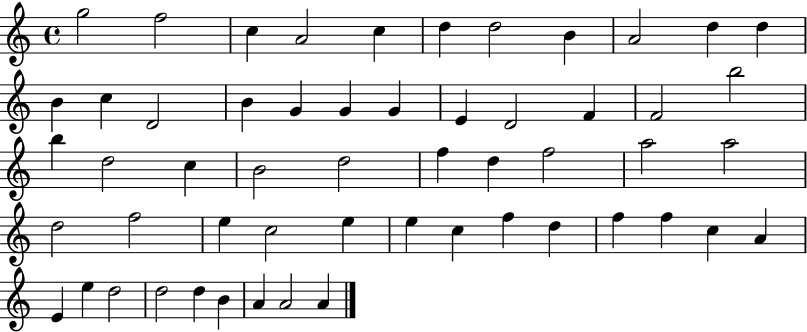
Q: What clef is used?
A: treble